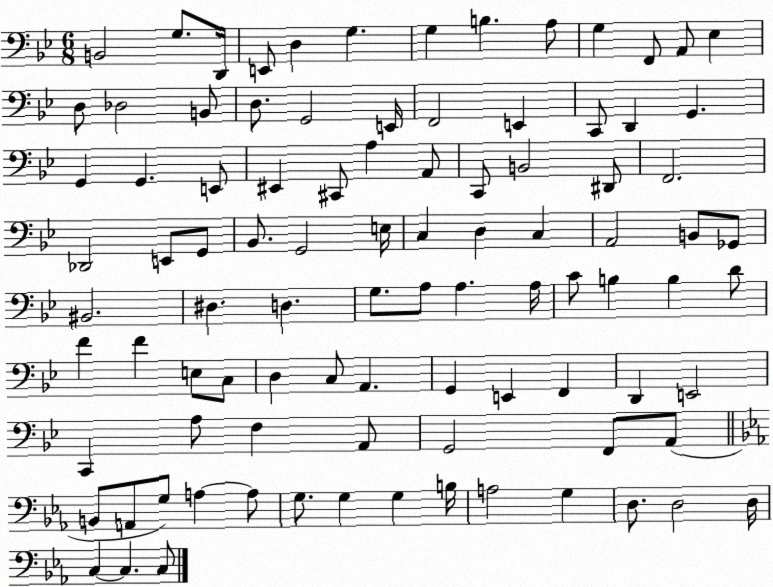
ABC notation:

X:1
T:
M:6/8
L:1/8
K:Bb clef=bass
=B,,4 G,3/2 D,,/2 | =E,, D,2 G,3 | G,2 =B,3 A, | G,2 F,, A,, E,2 |
D, _D,4 =B,, | D,3/2 G,,4 =E,,/2 | F,,4 =E,,2 | C,, D,,2 G,,3 |
G,,2 G,,3 =E,, | ^E,,2 ^C,, A,2 A,, | C,, =B,,4 ^D,, | F,,6 |
_D,,4 =E,, G,, | B,,3/2 G,,4 =E,/2 | C,2 D,2 C,2 | A,,4 =B,, _G,, |
^B,,6 | ^D,3 =D,3 | G,3/2 A, A,3 A,/2 | C =B,2 =B,2 D |
F2 F2 =E, C, | D,2 C, A,,3 | G,,2 =E,,2 F,,2 | D,,2 =E,,4 |
C,,2 A, F,2 A,, | G,,4 F,, (A,, ||
K:Cm clef=bass
=B,, =A,, G,) =A,2- =A, | G,3/2 G,2 G,2 =B,/2 | =A,4 G,2 | D,3/2 D,4 D,/2 |
C,2- C,3 C, |]